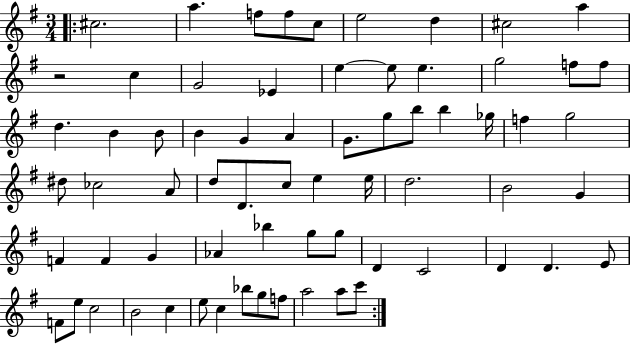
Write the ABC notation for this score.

X:1
T:
M:3/4
L:1/8
K:G
|: ^c6 | a3 =f =f c | e4 d2 | ^c4 a2 |
z4 c2 | G4 _E2 | e2- e e3 | g4 =f =f |
d3 B2 B | B2 G2 A2 | G3/2 g b b2 _g/2 | =f2 g4 |
^d _c4 A | d D3/2 c e2 e/2 | d6 | B4 G2 |
=F2 =F2 G2 | _A2 _b2 g g | D2 C4 | D2 D3 E |
=F e c4 | B4 c2 | e c2 _b g =f | a4 a c' :|